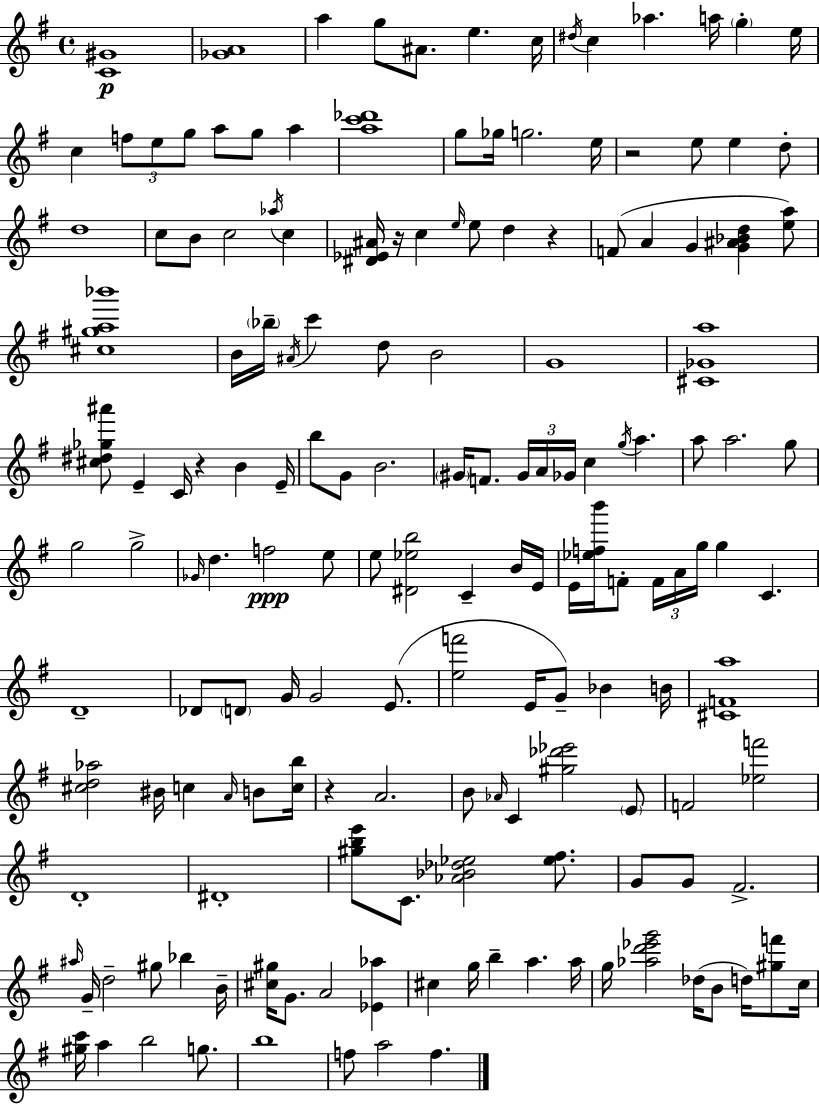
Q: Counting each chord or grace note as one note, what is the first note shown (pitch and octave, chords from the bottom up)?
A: [C4,G#4]